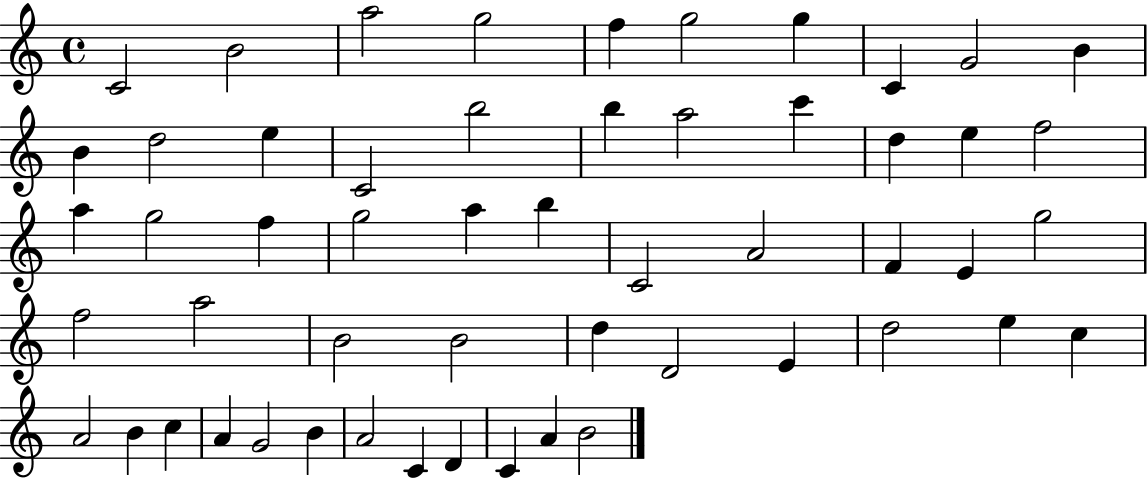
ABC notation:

X:1
T:
M:C
L:1/8
K:C
C4 B4 | a4 g4 | f2 g4 g2 | C2 G4 B2 |
B2 d4 e2 | C4 b4 | b2 a4 c'2 | d2 e2 f4 |
a2 g4 f2 | g4 a2 b2 | C4 A4 | F2 E2 g4 |
f4 a4 | B4 B4 | d2 D4 E2 | d4 e2 c2 |
A4 B2 c2 | A2 G4 B2 | A4 C2 D2 | C2 A2 B4 |]